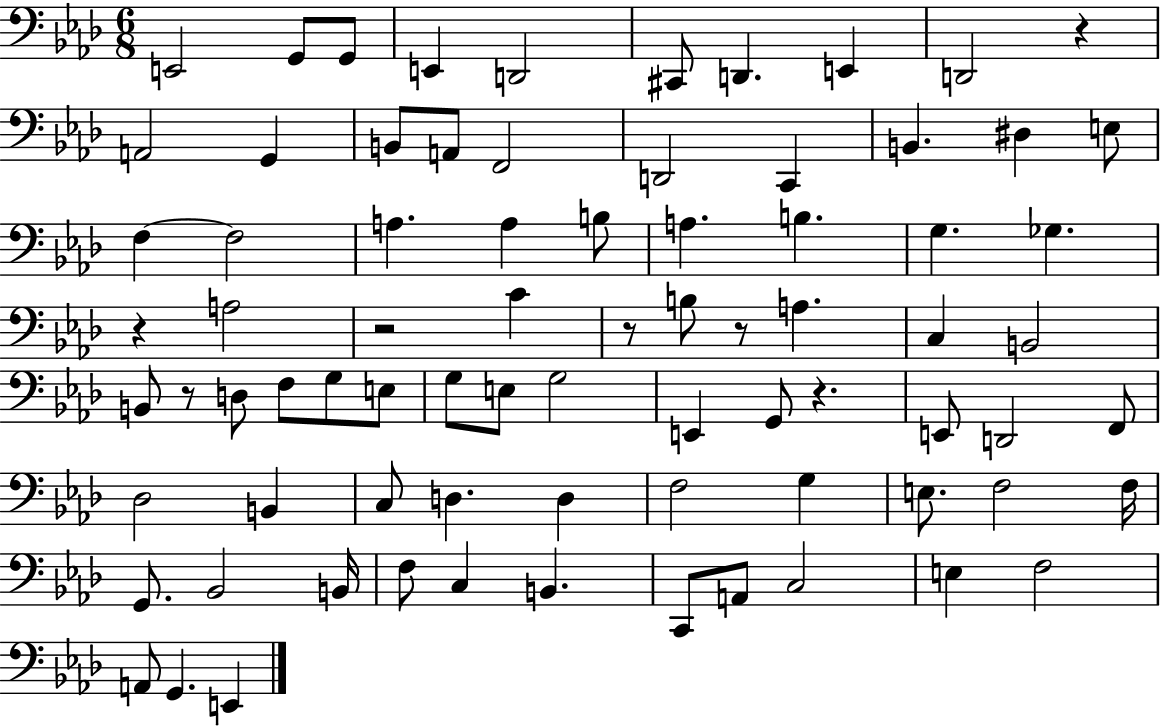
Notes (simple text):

E2/h G2/e G2/e E2/q D2/h C#2/e D2/q. E2/q D2/h R/q A2/h G2/q B2/e A2/e F2/h D2/h C2/q B2/q. D#3/q E3/e F3/q F3/h A3/q. A3/q B3/e A3/q. B3/q. G3/q. Gb3/q. R/q A3/h R/h C4/q R/e B3/e R/e A3/q. C3/q B2/h B2/e R/e D3/e F3/e G3/e E3/e G3/e E3/e G3/h E2/q G2/e R/q. E2/e D2/h F2/e Db3/h B2/q C3/e D3/q. D3/q F3/h G3/q E3/e. F3/h F3/s G2/e. Bb2/h B2/s F3/e C3/q B2/q. C2/e A2/e C3/h E3/q F3/h A2/e G2/q. E2/q